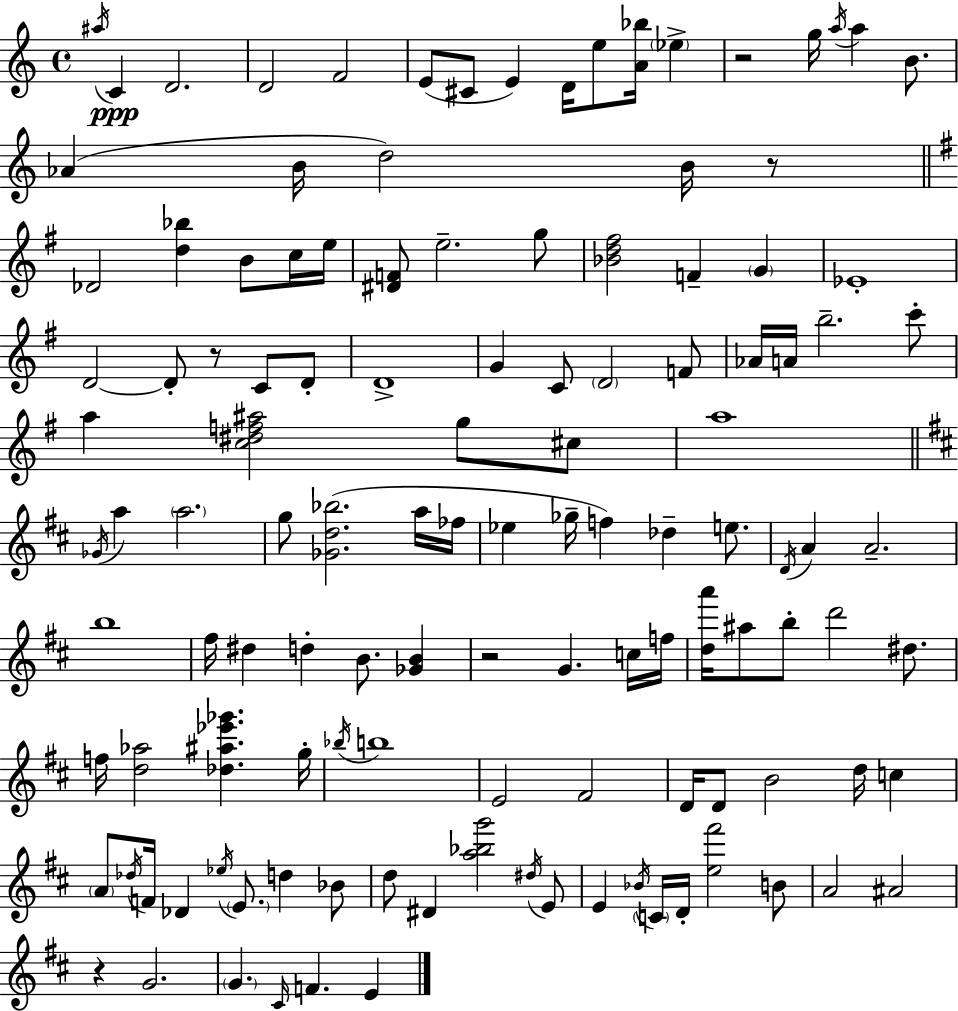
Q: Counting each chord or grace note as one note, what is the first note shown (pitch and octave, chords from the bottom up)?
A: A#5